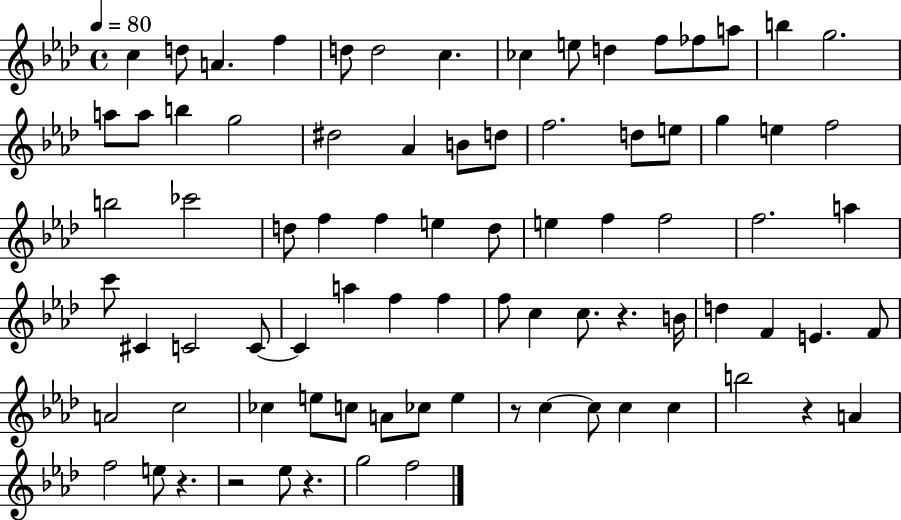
X:1
T:
M:C
L:1/8
Q:1/4=80
K:Ab
c2 =d =A3 f2 | =d =d4 c3 | _c2 =e =d2 f _f =a | =b2 g6 |
=a =a =b2 g4 | ^d4 A2 =B =d | f6 =d =e | g2 =e2 f4 |
=b4 _c'4 | =d f2 f2 =e2 =d | =e2 f2 f4 | f6 =a2 |
c' ^C2 =C4 =C- | C2 =a2 f2 f2 | f c2 c3/2 z3 =B/2 | =d2 F2 =E3 F |
=A4 c4 | _c2 =e =c =A _c =e2 | z c2- c c2 c2 | =b4 z2 =A2 |
f4 =e z3 | z4 e z3 | g4 f4 |]